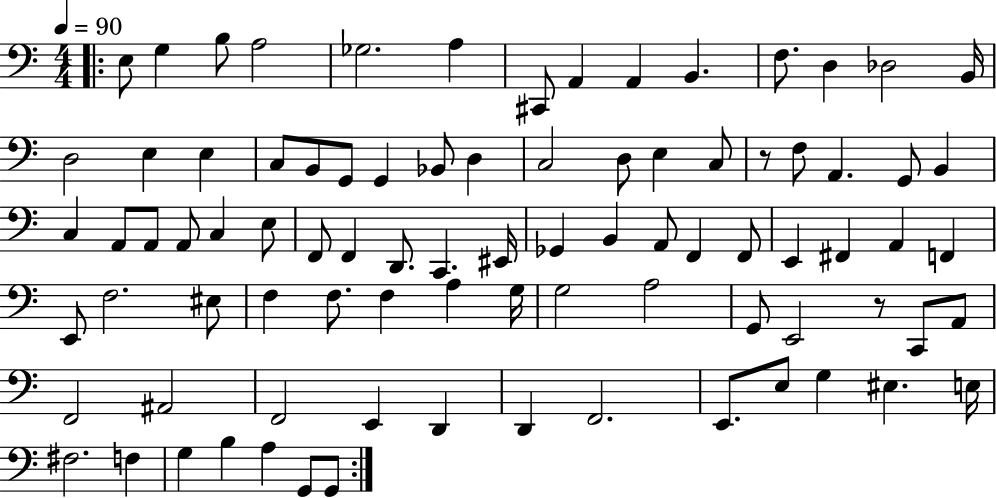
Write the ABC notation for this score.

X:1
T:
M:4/4
L:1/8
Q:1/4=90
K:C clef=bass
|: E, G,2 B, A,4 | _G,6 A,2 | ^C,, A,,2 A,,2 B,,3 | F,3/2 D,2 _D,4 B,,/2 |
D,4 E,2 E,2 | C, B,, G,, G,,2 _B,, D,2 | C,4 D, E,2 C, | z F, A,,3 G,, B,,2 |
C,2 A,, A,, A,, C,2 E, | F,, F,,2 D,,3/2 C,,3 ^E,,/2 | _G,,2 B,,2 A,, F,,2 F,, | E,,2 ^F,,2 A,,2 =F,,2 |
E,, F,6 ^E, | F,2 F,3/2 F,2 A,2 G,/2 | G,4 A,4 | G,, E,,4 z C,, A,, |
F,,4 ^A,,4 | F,,4 E,,2 D,,2 | D,,2 F,,6 | E,,3/2 E, G,2 ^E,3 =E,/2 |
^F,6 =F,2 | G,2 B,2 A,2 G,, G,, :|